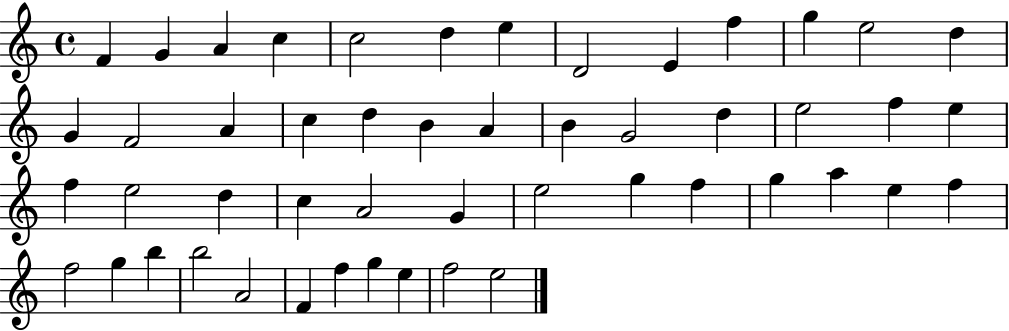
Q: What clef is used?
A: treble